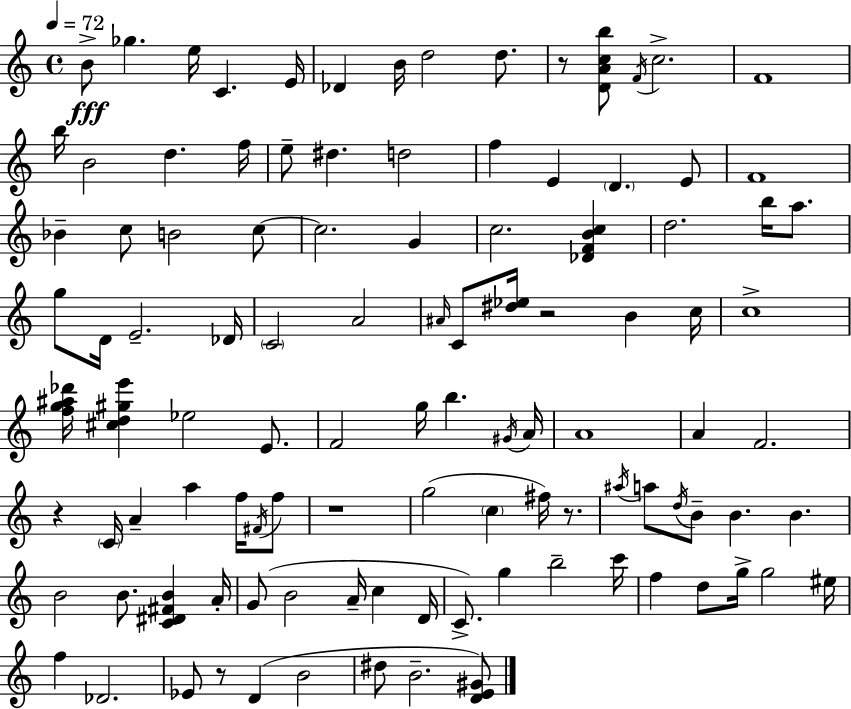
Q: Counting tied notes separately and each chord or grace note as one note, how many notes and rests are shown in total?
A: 107